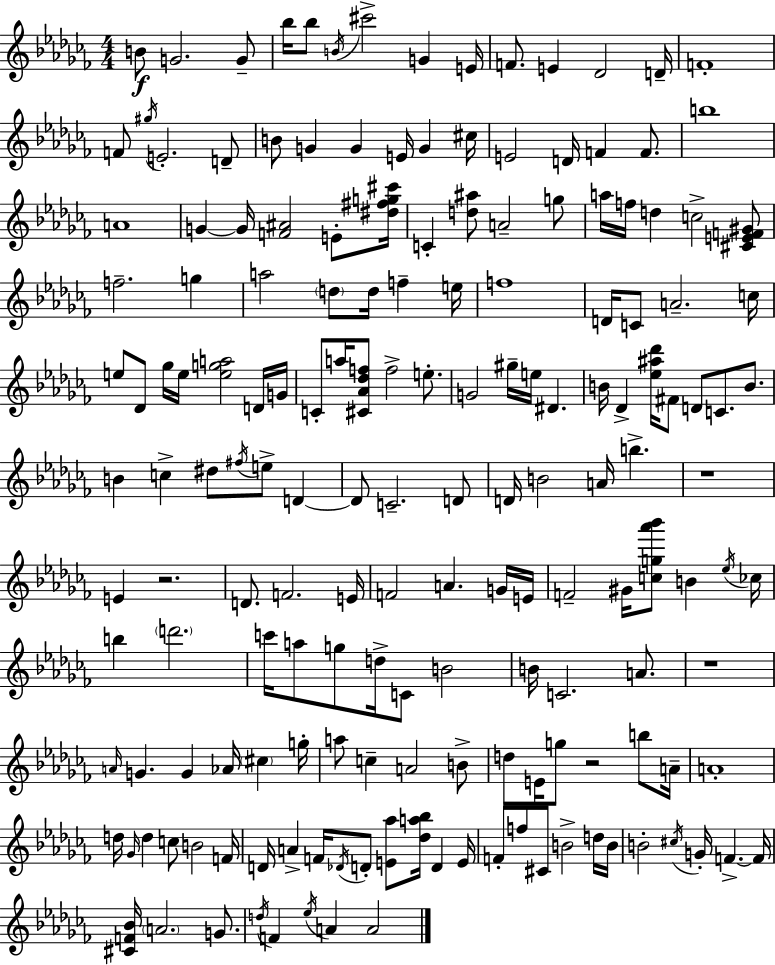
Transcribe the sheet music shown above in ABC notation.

X:1
T:
M:4/4
L:1/8
K:Abm
!f!=B =G6 !tenuto!=G | b/2 b {/=B/2} !accent!^c'4 =G2 =E/2 | =F3/2 =E2 D4 !tenuto!=D/2 | .=F8 |
=F {/^g/2} .=E6 !tenuto!=D | =B =G2 =G2 =E/2 =G2 ^c/2 | =E4 =D/2 =F2 =F3/2 | =b8 |
=A8 | =G2- =G/2 [=F^A]4 .=E [^d^f=g^c']/2 | .=C2 [=d^a] !tenuto!=A4 =g | =a/2 =f/2 =d2 !accent!=c4 [^C=E=F^G] |
!tenuto!=f6 =g2 | =a4 =d =d/2 !tenuto!=f2 =e/2 | =f8 | =D/2 =C !tenuto!=A6 =c/2 |
=e D g/2 =e/2 [=e=g=a]4 =D/2 =G/2 | .=C =a/2 [^C_Ad=f] !accent!=f4 .=e3/2 | =G4 !tenuto!^g/2 =e/2 ^D3 | =B/2 !accent!D2 [e^ad']/2 ^F =D =C3/2 =B3/2 |
=B2 !accent!=c2 ^d {/^f/2} !accent!=e =D2- | =D !tenuto!=C6 =D | =D/2 =B4 =A/2 !accent!=b3 | z8 |
=E2 z6 | =D3/2 =F6 =E/2 | =F4 =A3 =G/2 =E/2 | !tenuto!=F4 ^G/2 [=c=ga'b'] =B2 {/e/2} _c/2 |
=b2 =d'6 | =c'/2 =a =g !accent!=d/2 =C =B4 | =B/2 =C6 =A3/2 | z8 |
{=A/2} =G3 =G2 _A/2 ^c2 .=g/2 | =a !tenuto!=c2 =A4 !accent!=B | =d =E/2 =g z4 =b !tenuto!=A/2 | .=A8 |
=d/2 {G/2} =d2 =c =B4 =F/2 | =D/2 !accent!=A2 =F/2 {/_D/2} .=D [=E_a] [_d=ab]/2 =D2 =E/2 | .=F =f ^C !accent!=B4 =d/2 =B/2 | .=B4 {/^c/2} .=G/2 !accent!=F3- =F/2 |
[^C=FB]/2 =A6 =G3/2 | {/=d/2} =F2 {/e/2} =A2 =A4 |]